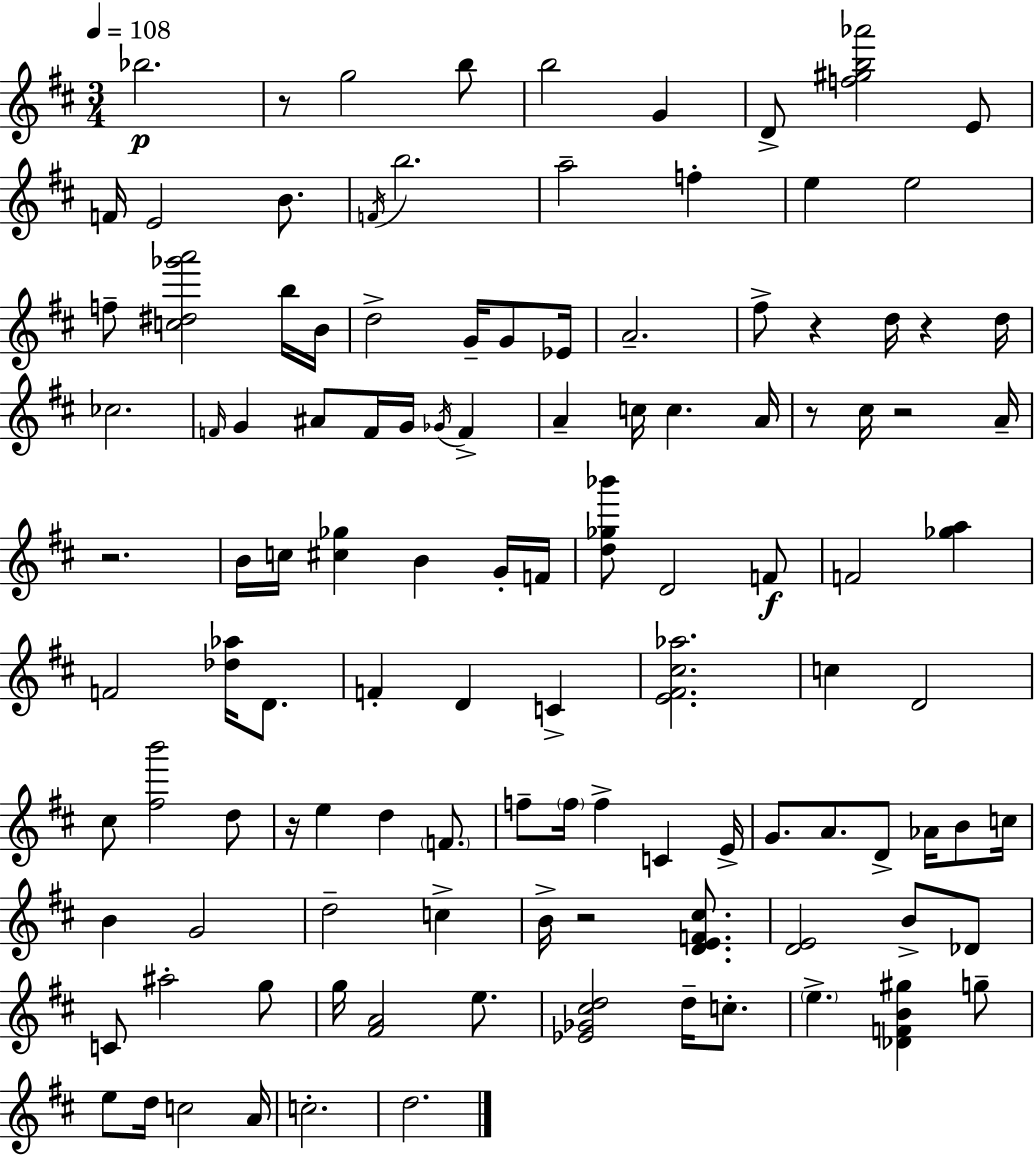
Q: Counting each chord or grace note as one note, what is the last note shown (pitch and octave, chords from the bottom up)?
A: D5